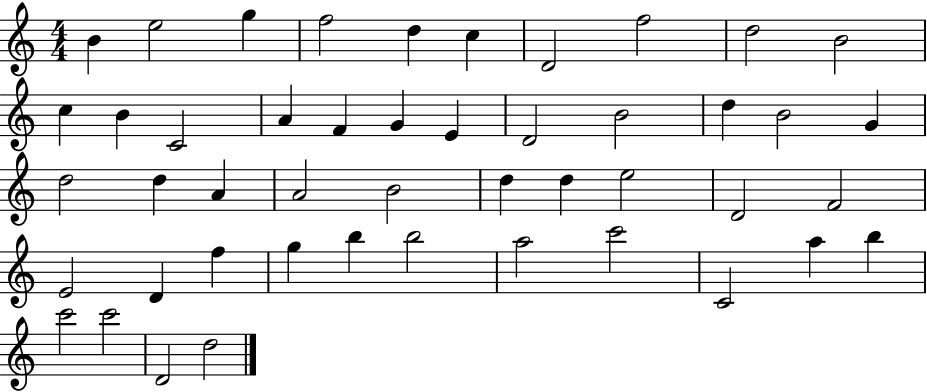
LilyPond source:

{
  \clef treble
  \numericTimeSignature
  \time 4/4
  \key c \major
  b'4 e''2 g''4 | f''2 d''4 c''4 | d'2 f''2 | d''2 b'2 | \break c''4 b'4 c'2 | a'4 f'4 g'4 e'4 | d'2 b'2 | d''4 b'2 g'4 | \break d''2 d''4 a'4 | a'2 b'2 | d''4 d''4 e''2 | d'2 f'2 | \break e'2 d'4 f''4 | g''4 b''4 b''2 | a''2 c'''2 | c'2 a''4 b''4 | \break c'''2 c'''2 | d'2 d''2 | \bar "|."
}